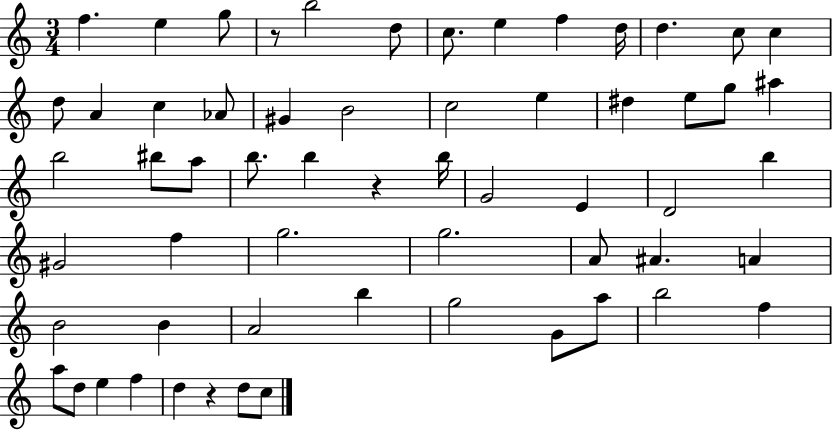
{
  \clef treble
  \numericTimeSignature
  \time 3/4
  \key c \major
  f''4. e''4 g''8 | r8 b''2 d''8 | c''8. e''4 f''4 d''16 | d''4. c''8 c''4 | \break d''8 a'4 c''4 aes'8 | gis'4 b'2 | c''2 e''4 | dis''4 e''8 g''8 ais''4 | \break b''2 bis''8 a''8 | b''8. b''4 r4 b''16 | g'2 e'4 | d'2 b''4 | \break gis'2 f''4 | g''2. | g''2. | a'8 ais'4. a'4 | \break b'2 b'4 | a'2 b''4 | g''2 g'8 a''8 | b''2 f''4 | \break a''8 d''8 e''4 f''4 | d''4 r4 d''8 c''8 | \bar "|."
}